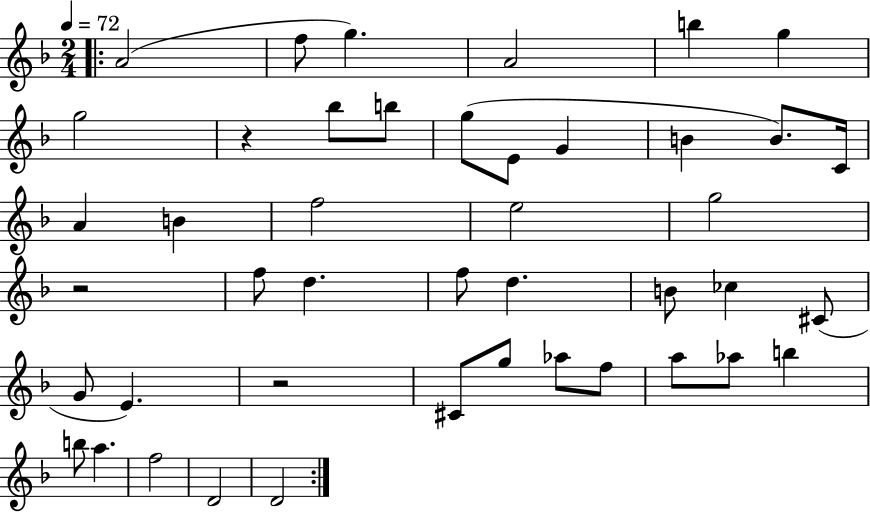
A4/h F5/e G5/q. A4/h B5/q G5/q G5/h R/q Bb5/e B5/e G5/e E4/e G4/q B4/q B4/e. C4/s A4/q B4/q F5/h E5/h G5/h R/h F5/e D5/q. F5/e D5/q. B4/e Cb5/q C#4/e G4/e E4/q. R/h C#4/e G5/e Ab5/e F5/e A5/e Ab5/e B5/q B5/e A5/q. F5/h D4/h D4/h